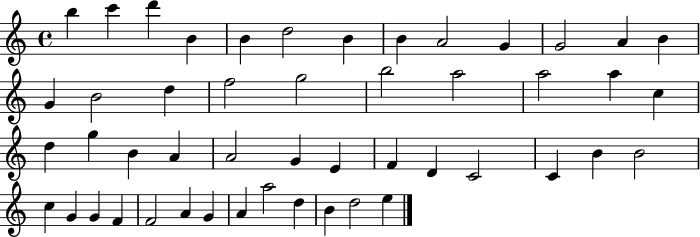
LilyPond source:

{
  \clef treble
  \time 4/4
  \defaultTimeSignature
  \key c \major
  b''4 c'''4 d'''4 b'4 | b'4 d''2 b'4 | b'4 a'2 g'4 | g'2 a'4 b'4 | \break g'4 b'2 d''4 | f''2 g''2 | b''2 a''2 | a''2 a''4 c''4 | \break d''4 g''4 b'4 a'4 | a'2 g'4 e'4 | f'4 d'4 c'2 | c'4 b'4 b'2 | \break c''4 g'4 g'4 f'4 | f'2 a'4 g'4 | a'4 a''2 d''4 | b'4 d''2 e''4 | \break \bar "|."
}